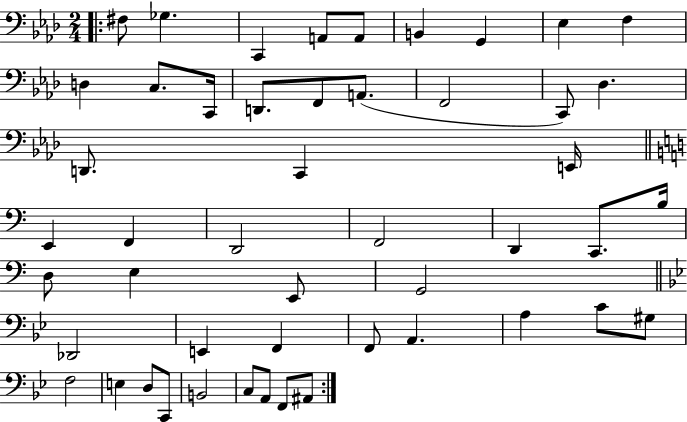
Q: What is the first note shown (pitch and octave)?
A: F#3